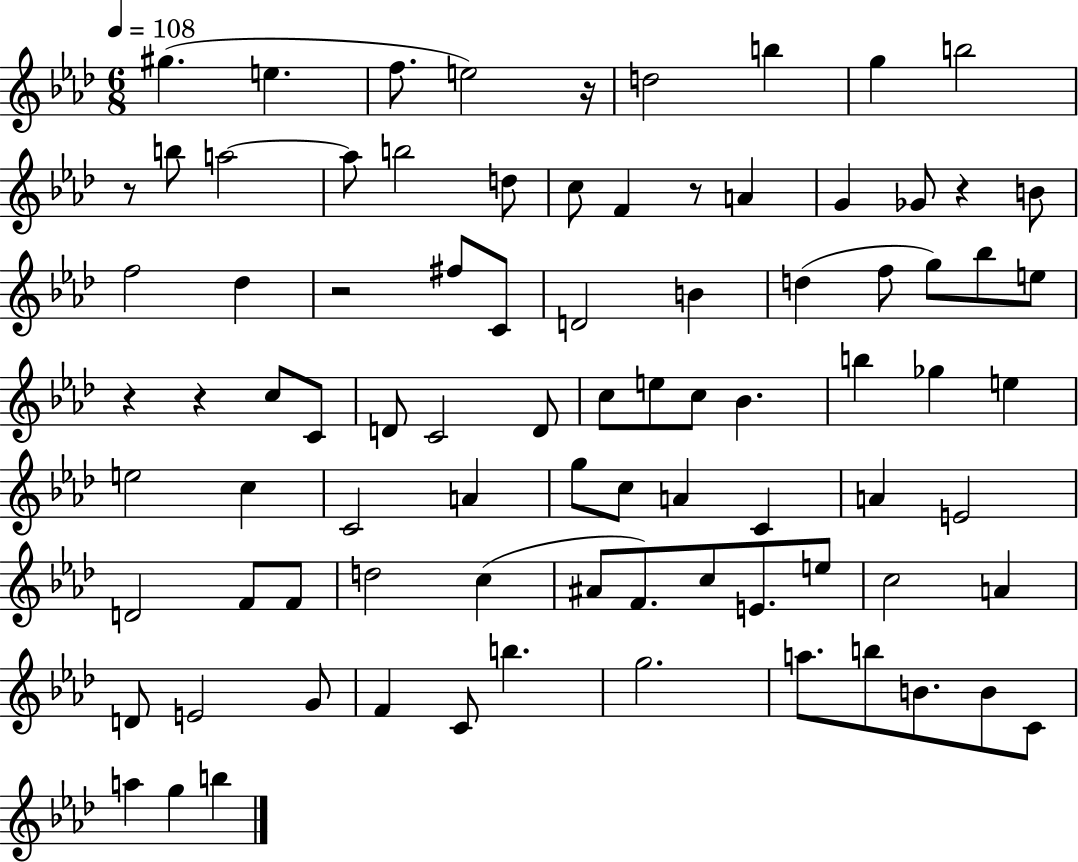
G#5/q. E5/q. F5/e. E5/h R/s D5/h B5/q G5/q B5/h R/e B5/e A5/h A5/e B5/h D5/e C5/e F4/q R/e A4/q G4/q Gb4/e R/q B4/e F5/h Db5/q R/h F#5/e C4/e D4/h B4/q D5/q F5/e G5/e Bb5/e E5/e R/q R/q C5/e C4/e D4/e C4/h D4/e C5/e E5/e C5/e Bb4/q. B5/q Gb5/q E5/q E5/h C5/q C4/h A4/q G5/e C5/e A4/q C4/q A4/q E4/h D4/h F4/e F4/e D5/h C5/q A#4/e F4/e. C5/e E4/e. E5/e C5/h A4/q D4/e E4/h G4/e F4/q C4/e B5/q. G5/h. A5/e. B5/e B4/e. B4/e C4/e A5/q G5/q B5/q